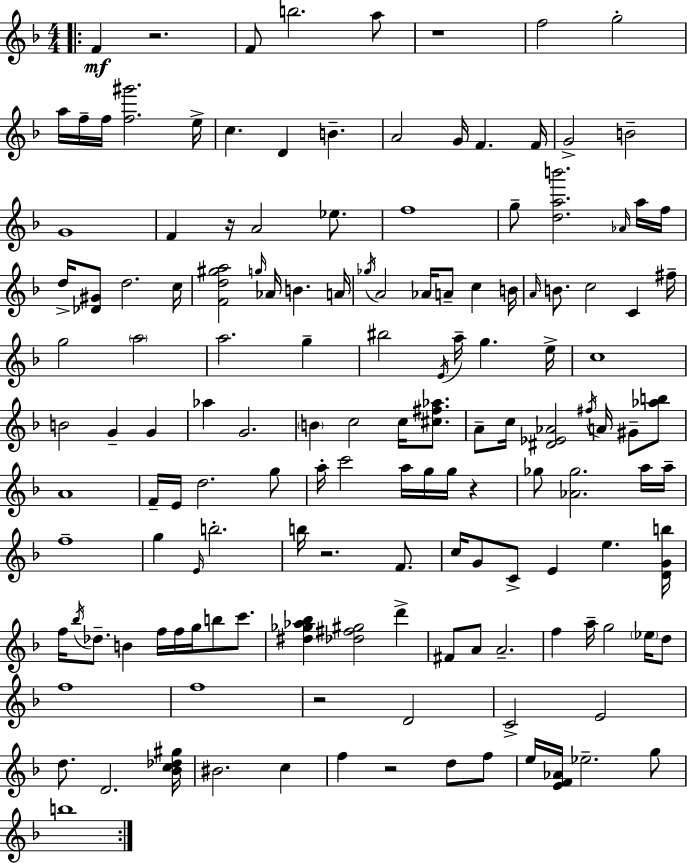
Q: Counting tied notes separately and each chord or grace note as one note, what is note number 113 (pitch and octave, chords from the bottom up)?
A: [Db5,F#5,G#5]